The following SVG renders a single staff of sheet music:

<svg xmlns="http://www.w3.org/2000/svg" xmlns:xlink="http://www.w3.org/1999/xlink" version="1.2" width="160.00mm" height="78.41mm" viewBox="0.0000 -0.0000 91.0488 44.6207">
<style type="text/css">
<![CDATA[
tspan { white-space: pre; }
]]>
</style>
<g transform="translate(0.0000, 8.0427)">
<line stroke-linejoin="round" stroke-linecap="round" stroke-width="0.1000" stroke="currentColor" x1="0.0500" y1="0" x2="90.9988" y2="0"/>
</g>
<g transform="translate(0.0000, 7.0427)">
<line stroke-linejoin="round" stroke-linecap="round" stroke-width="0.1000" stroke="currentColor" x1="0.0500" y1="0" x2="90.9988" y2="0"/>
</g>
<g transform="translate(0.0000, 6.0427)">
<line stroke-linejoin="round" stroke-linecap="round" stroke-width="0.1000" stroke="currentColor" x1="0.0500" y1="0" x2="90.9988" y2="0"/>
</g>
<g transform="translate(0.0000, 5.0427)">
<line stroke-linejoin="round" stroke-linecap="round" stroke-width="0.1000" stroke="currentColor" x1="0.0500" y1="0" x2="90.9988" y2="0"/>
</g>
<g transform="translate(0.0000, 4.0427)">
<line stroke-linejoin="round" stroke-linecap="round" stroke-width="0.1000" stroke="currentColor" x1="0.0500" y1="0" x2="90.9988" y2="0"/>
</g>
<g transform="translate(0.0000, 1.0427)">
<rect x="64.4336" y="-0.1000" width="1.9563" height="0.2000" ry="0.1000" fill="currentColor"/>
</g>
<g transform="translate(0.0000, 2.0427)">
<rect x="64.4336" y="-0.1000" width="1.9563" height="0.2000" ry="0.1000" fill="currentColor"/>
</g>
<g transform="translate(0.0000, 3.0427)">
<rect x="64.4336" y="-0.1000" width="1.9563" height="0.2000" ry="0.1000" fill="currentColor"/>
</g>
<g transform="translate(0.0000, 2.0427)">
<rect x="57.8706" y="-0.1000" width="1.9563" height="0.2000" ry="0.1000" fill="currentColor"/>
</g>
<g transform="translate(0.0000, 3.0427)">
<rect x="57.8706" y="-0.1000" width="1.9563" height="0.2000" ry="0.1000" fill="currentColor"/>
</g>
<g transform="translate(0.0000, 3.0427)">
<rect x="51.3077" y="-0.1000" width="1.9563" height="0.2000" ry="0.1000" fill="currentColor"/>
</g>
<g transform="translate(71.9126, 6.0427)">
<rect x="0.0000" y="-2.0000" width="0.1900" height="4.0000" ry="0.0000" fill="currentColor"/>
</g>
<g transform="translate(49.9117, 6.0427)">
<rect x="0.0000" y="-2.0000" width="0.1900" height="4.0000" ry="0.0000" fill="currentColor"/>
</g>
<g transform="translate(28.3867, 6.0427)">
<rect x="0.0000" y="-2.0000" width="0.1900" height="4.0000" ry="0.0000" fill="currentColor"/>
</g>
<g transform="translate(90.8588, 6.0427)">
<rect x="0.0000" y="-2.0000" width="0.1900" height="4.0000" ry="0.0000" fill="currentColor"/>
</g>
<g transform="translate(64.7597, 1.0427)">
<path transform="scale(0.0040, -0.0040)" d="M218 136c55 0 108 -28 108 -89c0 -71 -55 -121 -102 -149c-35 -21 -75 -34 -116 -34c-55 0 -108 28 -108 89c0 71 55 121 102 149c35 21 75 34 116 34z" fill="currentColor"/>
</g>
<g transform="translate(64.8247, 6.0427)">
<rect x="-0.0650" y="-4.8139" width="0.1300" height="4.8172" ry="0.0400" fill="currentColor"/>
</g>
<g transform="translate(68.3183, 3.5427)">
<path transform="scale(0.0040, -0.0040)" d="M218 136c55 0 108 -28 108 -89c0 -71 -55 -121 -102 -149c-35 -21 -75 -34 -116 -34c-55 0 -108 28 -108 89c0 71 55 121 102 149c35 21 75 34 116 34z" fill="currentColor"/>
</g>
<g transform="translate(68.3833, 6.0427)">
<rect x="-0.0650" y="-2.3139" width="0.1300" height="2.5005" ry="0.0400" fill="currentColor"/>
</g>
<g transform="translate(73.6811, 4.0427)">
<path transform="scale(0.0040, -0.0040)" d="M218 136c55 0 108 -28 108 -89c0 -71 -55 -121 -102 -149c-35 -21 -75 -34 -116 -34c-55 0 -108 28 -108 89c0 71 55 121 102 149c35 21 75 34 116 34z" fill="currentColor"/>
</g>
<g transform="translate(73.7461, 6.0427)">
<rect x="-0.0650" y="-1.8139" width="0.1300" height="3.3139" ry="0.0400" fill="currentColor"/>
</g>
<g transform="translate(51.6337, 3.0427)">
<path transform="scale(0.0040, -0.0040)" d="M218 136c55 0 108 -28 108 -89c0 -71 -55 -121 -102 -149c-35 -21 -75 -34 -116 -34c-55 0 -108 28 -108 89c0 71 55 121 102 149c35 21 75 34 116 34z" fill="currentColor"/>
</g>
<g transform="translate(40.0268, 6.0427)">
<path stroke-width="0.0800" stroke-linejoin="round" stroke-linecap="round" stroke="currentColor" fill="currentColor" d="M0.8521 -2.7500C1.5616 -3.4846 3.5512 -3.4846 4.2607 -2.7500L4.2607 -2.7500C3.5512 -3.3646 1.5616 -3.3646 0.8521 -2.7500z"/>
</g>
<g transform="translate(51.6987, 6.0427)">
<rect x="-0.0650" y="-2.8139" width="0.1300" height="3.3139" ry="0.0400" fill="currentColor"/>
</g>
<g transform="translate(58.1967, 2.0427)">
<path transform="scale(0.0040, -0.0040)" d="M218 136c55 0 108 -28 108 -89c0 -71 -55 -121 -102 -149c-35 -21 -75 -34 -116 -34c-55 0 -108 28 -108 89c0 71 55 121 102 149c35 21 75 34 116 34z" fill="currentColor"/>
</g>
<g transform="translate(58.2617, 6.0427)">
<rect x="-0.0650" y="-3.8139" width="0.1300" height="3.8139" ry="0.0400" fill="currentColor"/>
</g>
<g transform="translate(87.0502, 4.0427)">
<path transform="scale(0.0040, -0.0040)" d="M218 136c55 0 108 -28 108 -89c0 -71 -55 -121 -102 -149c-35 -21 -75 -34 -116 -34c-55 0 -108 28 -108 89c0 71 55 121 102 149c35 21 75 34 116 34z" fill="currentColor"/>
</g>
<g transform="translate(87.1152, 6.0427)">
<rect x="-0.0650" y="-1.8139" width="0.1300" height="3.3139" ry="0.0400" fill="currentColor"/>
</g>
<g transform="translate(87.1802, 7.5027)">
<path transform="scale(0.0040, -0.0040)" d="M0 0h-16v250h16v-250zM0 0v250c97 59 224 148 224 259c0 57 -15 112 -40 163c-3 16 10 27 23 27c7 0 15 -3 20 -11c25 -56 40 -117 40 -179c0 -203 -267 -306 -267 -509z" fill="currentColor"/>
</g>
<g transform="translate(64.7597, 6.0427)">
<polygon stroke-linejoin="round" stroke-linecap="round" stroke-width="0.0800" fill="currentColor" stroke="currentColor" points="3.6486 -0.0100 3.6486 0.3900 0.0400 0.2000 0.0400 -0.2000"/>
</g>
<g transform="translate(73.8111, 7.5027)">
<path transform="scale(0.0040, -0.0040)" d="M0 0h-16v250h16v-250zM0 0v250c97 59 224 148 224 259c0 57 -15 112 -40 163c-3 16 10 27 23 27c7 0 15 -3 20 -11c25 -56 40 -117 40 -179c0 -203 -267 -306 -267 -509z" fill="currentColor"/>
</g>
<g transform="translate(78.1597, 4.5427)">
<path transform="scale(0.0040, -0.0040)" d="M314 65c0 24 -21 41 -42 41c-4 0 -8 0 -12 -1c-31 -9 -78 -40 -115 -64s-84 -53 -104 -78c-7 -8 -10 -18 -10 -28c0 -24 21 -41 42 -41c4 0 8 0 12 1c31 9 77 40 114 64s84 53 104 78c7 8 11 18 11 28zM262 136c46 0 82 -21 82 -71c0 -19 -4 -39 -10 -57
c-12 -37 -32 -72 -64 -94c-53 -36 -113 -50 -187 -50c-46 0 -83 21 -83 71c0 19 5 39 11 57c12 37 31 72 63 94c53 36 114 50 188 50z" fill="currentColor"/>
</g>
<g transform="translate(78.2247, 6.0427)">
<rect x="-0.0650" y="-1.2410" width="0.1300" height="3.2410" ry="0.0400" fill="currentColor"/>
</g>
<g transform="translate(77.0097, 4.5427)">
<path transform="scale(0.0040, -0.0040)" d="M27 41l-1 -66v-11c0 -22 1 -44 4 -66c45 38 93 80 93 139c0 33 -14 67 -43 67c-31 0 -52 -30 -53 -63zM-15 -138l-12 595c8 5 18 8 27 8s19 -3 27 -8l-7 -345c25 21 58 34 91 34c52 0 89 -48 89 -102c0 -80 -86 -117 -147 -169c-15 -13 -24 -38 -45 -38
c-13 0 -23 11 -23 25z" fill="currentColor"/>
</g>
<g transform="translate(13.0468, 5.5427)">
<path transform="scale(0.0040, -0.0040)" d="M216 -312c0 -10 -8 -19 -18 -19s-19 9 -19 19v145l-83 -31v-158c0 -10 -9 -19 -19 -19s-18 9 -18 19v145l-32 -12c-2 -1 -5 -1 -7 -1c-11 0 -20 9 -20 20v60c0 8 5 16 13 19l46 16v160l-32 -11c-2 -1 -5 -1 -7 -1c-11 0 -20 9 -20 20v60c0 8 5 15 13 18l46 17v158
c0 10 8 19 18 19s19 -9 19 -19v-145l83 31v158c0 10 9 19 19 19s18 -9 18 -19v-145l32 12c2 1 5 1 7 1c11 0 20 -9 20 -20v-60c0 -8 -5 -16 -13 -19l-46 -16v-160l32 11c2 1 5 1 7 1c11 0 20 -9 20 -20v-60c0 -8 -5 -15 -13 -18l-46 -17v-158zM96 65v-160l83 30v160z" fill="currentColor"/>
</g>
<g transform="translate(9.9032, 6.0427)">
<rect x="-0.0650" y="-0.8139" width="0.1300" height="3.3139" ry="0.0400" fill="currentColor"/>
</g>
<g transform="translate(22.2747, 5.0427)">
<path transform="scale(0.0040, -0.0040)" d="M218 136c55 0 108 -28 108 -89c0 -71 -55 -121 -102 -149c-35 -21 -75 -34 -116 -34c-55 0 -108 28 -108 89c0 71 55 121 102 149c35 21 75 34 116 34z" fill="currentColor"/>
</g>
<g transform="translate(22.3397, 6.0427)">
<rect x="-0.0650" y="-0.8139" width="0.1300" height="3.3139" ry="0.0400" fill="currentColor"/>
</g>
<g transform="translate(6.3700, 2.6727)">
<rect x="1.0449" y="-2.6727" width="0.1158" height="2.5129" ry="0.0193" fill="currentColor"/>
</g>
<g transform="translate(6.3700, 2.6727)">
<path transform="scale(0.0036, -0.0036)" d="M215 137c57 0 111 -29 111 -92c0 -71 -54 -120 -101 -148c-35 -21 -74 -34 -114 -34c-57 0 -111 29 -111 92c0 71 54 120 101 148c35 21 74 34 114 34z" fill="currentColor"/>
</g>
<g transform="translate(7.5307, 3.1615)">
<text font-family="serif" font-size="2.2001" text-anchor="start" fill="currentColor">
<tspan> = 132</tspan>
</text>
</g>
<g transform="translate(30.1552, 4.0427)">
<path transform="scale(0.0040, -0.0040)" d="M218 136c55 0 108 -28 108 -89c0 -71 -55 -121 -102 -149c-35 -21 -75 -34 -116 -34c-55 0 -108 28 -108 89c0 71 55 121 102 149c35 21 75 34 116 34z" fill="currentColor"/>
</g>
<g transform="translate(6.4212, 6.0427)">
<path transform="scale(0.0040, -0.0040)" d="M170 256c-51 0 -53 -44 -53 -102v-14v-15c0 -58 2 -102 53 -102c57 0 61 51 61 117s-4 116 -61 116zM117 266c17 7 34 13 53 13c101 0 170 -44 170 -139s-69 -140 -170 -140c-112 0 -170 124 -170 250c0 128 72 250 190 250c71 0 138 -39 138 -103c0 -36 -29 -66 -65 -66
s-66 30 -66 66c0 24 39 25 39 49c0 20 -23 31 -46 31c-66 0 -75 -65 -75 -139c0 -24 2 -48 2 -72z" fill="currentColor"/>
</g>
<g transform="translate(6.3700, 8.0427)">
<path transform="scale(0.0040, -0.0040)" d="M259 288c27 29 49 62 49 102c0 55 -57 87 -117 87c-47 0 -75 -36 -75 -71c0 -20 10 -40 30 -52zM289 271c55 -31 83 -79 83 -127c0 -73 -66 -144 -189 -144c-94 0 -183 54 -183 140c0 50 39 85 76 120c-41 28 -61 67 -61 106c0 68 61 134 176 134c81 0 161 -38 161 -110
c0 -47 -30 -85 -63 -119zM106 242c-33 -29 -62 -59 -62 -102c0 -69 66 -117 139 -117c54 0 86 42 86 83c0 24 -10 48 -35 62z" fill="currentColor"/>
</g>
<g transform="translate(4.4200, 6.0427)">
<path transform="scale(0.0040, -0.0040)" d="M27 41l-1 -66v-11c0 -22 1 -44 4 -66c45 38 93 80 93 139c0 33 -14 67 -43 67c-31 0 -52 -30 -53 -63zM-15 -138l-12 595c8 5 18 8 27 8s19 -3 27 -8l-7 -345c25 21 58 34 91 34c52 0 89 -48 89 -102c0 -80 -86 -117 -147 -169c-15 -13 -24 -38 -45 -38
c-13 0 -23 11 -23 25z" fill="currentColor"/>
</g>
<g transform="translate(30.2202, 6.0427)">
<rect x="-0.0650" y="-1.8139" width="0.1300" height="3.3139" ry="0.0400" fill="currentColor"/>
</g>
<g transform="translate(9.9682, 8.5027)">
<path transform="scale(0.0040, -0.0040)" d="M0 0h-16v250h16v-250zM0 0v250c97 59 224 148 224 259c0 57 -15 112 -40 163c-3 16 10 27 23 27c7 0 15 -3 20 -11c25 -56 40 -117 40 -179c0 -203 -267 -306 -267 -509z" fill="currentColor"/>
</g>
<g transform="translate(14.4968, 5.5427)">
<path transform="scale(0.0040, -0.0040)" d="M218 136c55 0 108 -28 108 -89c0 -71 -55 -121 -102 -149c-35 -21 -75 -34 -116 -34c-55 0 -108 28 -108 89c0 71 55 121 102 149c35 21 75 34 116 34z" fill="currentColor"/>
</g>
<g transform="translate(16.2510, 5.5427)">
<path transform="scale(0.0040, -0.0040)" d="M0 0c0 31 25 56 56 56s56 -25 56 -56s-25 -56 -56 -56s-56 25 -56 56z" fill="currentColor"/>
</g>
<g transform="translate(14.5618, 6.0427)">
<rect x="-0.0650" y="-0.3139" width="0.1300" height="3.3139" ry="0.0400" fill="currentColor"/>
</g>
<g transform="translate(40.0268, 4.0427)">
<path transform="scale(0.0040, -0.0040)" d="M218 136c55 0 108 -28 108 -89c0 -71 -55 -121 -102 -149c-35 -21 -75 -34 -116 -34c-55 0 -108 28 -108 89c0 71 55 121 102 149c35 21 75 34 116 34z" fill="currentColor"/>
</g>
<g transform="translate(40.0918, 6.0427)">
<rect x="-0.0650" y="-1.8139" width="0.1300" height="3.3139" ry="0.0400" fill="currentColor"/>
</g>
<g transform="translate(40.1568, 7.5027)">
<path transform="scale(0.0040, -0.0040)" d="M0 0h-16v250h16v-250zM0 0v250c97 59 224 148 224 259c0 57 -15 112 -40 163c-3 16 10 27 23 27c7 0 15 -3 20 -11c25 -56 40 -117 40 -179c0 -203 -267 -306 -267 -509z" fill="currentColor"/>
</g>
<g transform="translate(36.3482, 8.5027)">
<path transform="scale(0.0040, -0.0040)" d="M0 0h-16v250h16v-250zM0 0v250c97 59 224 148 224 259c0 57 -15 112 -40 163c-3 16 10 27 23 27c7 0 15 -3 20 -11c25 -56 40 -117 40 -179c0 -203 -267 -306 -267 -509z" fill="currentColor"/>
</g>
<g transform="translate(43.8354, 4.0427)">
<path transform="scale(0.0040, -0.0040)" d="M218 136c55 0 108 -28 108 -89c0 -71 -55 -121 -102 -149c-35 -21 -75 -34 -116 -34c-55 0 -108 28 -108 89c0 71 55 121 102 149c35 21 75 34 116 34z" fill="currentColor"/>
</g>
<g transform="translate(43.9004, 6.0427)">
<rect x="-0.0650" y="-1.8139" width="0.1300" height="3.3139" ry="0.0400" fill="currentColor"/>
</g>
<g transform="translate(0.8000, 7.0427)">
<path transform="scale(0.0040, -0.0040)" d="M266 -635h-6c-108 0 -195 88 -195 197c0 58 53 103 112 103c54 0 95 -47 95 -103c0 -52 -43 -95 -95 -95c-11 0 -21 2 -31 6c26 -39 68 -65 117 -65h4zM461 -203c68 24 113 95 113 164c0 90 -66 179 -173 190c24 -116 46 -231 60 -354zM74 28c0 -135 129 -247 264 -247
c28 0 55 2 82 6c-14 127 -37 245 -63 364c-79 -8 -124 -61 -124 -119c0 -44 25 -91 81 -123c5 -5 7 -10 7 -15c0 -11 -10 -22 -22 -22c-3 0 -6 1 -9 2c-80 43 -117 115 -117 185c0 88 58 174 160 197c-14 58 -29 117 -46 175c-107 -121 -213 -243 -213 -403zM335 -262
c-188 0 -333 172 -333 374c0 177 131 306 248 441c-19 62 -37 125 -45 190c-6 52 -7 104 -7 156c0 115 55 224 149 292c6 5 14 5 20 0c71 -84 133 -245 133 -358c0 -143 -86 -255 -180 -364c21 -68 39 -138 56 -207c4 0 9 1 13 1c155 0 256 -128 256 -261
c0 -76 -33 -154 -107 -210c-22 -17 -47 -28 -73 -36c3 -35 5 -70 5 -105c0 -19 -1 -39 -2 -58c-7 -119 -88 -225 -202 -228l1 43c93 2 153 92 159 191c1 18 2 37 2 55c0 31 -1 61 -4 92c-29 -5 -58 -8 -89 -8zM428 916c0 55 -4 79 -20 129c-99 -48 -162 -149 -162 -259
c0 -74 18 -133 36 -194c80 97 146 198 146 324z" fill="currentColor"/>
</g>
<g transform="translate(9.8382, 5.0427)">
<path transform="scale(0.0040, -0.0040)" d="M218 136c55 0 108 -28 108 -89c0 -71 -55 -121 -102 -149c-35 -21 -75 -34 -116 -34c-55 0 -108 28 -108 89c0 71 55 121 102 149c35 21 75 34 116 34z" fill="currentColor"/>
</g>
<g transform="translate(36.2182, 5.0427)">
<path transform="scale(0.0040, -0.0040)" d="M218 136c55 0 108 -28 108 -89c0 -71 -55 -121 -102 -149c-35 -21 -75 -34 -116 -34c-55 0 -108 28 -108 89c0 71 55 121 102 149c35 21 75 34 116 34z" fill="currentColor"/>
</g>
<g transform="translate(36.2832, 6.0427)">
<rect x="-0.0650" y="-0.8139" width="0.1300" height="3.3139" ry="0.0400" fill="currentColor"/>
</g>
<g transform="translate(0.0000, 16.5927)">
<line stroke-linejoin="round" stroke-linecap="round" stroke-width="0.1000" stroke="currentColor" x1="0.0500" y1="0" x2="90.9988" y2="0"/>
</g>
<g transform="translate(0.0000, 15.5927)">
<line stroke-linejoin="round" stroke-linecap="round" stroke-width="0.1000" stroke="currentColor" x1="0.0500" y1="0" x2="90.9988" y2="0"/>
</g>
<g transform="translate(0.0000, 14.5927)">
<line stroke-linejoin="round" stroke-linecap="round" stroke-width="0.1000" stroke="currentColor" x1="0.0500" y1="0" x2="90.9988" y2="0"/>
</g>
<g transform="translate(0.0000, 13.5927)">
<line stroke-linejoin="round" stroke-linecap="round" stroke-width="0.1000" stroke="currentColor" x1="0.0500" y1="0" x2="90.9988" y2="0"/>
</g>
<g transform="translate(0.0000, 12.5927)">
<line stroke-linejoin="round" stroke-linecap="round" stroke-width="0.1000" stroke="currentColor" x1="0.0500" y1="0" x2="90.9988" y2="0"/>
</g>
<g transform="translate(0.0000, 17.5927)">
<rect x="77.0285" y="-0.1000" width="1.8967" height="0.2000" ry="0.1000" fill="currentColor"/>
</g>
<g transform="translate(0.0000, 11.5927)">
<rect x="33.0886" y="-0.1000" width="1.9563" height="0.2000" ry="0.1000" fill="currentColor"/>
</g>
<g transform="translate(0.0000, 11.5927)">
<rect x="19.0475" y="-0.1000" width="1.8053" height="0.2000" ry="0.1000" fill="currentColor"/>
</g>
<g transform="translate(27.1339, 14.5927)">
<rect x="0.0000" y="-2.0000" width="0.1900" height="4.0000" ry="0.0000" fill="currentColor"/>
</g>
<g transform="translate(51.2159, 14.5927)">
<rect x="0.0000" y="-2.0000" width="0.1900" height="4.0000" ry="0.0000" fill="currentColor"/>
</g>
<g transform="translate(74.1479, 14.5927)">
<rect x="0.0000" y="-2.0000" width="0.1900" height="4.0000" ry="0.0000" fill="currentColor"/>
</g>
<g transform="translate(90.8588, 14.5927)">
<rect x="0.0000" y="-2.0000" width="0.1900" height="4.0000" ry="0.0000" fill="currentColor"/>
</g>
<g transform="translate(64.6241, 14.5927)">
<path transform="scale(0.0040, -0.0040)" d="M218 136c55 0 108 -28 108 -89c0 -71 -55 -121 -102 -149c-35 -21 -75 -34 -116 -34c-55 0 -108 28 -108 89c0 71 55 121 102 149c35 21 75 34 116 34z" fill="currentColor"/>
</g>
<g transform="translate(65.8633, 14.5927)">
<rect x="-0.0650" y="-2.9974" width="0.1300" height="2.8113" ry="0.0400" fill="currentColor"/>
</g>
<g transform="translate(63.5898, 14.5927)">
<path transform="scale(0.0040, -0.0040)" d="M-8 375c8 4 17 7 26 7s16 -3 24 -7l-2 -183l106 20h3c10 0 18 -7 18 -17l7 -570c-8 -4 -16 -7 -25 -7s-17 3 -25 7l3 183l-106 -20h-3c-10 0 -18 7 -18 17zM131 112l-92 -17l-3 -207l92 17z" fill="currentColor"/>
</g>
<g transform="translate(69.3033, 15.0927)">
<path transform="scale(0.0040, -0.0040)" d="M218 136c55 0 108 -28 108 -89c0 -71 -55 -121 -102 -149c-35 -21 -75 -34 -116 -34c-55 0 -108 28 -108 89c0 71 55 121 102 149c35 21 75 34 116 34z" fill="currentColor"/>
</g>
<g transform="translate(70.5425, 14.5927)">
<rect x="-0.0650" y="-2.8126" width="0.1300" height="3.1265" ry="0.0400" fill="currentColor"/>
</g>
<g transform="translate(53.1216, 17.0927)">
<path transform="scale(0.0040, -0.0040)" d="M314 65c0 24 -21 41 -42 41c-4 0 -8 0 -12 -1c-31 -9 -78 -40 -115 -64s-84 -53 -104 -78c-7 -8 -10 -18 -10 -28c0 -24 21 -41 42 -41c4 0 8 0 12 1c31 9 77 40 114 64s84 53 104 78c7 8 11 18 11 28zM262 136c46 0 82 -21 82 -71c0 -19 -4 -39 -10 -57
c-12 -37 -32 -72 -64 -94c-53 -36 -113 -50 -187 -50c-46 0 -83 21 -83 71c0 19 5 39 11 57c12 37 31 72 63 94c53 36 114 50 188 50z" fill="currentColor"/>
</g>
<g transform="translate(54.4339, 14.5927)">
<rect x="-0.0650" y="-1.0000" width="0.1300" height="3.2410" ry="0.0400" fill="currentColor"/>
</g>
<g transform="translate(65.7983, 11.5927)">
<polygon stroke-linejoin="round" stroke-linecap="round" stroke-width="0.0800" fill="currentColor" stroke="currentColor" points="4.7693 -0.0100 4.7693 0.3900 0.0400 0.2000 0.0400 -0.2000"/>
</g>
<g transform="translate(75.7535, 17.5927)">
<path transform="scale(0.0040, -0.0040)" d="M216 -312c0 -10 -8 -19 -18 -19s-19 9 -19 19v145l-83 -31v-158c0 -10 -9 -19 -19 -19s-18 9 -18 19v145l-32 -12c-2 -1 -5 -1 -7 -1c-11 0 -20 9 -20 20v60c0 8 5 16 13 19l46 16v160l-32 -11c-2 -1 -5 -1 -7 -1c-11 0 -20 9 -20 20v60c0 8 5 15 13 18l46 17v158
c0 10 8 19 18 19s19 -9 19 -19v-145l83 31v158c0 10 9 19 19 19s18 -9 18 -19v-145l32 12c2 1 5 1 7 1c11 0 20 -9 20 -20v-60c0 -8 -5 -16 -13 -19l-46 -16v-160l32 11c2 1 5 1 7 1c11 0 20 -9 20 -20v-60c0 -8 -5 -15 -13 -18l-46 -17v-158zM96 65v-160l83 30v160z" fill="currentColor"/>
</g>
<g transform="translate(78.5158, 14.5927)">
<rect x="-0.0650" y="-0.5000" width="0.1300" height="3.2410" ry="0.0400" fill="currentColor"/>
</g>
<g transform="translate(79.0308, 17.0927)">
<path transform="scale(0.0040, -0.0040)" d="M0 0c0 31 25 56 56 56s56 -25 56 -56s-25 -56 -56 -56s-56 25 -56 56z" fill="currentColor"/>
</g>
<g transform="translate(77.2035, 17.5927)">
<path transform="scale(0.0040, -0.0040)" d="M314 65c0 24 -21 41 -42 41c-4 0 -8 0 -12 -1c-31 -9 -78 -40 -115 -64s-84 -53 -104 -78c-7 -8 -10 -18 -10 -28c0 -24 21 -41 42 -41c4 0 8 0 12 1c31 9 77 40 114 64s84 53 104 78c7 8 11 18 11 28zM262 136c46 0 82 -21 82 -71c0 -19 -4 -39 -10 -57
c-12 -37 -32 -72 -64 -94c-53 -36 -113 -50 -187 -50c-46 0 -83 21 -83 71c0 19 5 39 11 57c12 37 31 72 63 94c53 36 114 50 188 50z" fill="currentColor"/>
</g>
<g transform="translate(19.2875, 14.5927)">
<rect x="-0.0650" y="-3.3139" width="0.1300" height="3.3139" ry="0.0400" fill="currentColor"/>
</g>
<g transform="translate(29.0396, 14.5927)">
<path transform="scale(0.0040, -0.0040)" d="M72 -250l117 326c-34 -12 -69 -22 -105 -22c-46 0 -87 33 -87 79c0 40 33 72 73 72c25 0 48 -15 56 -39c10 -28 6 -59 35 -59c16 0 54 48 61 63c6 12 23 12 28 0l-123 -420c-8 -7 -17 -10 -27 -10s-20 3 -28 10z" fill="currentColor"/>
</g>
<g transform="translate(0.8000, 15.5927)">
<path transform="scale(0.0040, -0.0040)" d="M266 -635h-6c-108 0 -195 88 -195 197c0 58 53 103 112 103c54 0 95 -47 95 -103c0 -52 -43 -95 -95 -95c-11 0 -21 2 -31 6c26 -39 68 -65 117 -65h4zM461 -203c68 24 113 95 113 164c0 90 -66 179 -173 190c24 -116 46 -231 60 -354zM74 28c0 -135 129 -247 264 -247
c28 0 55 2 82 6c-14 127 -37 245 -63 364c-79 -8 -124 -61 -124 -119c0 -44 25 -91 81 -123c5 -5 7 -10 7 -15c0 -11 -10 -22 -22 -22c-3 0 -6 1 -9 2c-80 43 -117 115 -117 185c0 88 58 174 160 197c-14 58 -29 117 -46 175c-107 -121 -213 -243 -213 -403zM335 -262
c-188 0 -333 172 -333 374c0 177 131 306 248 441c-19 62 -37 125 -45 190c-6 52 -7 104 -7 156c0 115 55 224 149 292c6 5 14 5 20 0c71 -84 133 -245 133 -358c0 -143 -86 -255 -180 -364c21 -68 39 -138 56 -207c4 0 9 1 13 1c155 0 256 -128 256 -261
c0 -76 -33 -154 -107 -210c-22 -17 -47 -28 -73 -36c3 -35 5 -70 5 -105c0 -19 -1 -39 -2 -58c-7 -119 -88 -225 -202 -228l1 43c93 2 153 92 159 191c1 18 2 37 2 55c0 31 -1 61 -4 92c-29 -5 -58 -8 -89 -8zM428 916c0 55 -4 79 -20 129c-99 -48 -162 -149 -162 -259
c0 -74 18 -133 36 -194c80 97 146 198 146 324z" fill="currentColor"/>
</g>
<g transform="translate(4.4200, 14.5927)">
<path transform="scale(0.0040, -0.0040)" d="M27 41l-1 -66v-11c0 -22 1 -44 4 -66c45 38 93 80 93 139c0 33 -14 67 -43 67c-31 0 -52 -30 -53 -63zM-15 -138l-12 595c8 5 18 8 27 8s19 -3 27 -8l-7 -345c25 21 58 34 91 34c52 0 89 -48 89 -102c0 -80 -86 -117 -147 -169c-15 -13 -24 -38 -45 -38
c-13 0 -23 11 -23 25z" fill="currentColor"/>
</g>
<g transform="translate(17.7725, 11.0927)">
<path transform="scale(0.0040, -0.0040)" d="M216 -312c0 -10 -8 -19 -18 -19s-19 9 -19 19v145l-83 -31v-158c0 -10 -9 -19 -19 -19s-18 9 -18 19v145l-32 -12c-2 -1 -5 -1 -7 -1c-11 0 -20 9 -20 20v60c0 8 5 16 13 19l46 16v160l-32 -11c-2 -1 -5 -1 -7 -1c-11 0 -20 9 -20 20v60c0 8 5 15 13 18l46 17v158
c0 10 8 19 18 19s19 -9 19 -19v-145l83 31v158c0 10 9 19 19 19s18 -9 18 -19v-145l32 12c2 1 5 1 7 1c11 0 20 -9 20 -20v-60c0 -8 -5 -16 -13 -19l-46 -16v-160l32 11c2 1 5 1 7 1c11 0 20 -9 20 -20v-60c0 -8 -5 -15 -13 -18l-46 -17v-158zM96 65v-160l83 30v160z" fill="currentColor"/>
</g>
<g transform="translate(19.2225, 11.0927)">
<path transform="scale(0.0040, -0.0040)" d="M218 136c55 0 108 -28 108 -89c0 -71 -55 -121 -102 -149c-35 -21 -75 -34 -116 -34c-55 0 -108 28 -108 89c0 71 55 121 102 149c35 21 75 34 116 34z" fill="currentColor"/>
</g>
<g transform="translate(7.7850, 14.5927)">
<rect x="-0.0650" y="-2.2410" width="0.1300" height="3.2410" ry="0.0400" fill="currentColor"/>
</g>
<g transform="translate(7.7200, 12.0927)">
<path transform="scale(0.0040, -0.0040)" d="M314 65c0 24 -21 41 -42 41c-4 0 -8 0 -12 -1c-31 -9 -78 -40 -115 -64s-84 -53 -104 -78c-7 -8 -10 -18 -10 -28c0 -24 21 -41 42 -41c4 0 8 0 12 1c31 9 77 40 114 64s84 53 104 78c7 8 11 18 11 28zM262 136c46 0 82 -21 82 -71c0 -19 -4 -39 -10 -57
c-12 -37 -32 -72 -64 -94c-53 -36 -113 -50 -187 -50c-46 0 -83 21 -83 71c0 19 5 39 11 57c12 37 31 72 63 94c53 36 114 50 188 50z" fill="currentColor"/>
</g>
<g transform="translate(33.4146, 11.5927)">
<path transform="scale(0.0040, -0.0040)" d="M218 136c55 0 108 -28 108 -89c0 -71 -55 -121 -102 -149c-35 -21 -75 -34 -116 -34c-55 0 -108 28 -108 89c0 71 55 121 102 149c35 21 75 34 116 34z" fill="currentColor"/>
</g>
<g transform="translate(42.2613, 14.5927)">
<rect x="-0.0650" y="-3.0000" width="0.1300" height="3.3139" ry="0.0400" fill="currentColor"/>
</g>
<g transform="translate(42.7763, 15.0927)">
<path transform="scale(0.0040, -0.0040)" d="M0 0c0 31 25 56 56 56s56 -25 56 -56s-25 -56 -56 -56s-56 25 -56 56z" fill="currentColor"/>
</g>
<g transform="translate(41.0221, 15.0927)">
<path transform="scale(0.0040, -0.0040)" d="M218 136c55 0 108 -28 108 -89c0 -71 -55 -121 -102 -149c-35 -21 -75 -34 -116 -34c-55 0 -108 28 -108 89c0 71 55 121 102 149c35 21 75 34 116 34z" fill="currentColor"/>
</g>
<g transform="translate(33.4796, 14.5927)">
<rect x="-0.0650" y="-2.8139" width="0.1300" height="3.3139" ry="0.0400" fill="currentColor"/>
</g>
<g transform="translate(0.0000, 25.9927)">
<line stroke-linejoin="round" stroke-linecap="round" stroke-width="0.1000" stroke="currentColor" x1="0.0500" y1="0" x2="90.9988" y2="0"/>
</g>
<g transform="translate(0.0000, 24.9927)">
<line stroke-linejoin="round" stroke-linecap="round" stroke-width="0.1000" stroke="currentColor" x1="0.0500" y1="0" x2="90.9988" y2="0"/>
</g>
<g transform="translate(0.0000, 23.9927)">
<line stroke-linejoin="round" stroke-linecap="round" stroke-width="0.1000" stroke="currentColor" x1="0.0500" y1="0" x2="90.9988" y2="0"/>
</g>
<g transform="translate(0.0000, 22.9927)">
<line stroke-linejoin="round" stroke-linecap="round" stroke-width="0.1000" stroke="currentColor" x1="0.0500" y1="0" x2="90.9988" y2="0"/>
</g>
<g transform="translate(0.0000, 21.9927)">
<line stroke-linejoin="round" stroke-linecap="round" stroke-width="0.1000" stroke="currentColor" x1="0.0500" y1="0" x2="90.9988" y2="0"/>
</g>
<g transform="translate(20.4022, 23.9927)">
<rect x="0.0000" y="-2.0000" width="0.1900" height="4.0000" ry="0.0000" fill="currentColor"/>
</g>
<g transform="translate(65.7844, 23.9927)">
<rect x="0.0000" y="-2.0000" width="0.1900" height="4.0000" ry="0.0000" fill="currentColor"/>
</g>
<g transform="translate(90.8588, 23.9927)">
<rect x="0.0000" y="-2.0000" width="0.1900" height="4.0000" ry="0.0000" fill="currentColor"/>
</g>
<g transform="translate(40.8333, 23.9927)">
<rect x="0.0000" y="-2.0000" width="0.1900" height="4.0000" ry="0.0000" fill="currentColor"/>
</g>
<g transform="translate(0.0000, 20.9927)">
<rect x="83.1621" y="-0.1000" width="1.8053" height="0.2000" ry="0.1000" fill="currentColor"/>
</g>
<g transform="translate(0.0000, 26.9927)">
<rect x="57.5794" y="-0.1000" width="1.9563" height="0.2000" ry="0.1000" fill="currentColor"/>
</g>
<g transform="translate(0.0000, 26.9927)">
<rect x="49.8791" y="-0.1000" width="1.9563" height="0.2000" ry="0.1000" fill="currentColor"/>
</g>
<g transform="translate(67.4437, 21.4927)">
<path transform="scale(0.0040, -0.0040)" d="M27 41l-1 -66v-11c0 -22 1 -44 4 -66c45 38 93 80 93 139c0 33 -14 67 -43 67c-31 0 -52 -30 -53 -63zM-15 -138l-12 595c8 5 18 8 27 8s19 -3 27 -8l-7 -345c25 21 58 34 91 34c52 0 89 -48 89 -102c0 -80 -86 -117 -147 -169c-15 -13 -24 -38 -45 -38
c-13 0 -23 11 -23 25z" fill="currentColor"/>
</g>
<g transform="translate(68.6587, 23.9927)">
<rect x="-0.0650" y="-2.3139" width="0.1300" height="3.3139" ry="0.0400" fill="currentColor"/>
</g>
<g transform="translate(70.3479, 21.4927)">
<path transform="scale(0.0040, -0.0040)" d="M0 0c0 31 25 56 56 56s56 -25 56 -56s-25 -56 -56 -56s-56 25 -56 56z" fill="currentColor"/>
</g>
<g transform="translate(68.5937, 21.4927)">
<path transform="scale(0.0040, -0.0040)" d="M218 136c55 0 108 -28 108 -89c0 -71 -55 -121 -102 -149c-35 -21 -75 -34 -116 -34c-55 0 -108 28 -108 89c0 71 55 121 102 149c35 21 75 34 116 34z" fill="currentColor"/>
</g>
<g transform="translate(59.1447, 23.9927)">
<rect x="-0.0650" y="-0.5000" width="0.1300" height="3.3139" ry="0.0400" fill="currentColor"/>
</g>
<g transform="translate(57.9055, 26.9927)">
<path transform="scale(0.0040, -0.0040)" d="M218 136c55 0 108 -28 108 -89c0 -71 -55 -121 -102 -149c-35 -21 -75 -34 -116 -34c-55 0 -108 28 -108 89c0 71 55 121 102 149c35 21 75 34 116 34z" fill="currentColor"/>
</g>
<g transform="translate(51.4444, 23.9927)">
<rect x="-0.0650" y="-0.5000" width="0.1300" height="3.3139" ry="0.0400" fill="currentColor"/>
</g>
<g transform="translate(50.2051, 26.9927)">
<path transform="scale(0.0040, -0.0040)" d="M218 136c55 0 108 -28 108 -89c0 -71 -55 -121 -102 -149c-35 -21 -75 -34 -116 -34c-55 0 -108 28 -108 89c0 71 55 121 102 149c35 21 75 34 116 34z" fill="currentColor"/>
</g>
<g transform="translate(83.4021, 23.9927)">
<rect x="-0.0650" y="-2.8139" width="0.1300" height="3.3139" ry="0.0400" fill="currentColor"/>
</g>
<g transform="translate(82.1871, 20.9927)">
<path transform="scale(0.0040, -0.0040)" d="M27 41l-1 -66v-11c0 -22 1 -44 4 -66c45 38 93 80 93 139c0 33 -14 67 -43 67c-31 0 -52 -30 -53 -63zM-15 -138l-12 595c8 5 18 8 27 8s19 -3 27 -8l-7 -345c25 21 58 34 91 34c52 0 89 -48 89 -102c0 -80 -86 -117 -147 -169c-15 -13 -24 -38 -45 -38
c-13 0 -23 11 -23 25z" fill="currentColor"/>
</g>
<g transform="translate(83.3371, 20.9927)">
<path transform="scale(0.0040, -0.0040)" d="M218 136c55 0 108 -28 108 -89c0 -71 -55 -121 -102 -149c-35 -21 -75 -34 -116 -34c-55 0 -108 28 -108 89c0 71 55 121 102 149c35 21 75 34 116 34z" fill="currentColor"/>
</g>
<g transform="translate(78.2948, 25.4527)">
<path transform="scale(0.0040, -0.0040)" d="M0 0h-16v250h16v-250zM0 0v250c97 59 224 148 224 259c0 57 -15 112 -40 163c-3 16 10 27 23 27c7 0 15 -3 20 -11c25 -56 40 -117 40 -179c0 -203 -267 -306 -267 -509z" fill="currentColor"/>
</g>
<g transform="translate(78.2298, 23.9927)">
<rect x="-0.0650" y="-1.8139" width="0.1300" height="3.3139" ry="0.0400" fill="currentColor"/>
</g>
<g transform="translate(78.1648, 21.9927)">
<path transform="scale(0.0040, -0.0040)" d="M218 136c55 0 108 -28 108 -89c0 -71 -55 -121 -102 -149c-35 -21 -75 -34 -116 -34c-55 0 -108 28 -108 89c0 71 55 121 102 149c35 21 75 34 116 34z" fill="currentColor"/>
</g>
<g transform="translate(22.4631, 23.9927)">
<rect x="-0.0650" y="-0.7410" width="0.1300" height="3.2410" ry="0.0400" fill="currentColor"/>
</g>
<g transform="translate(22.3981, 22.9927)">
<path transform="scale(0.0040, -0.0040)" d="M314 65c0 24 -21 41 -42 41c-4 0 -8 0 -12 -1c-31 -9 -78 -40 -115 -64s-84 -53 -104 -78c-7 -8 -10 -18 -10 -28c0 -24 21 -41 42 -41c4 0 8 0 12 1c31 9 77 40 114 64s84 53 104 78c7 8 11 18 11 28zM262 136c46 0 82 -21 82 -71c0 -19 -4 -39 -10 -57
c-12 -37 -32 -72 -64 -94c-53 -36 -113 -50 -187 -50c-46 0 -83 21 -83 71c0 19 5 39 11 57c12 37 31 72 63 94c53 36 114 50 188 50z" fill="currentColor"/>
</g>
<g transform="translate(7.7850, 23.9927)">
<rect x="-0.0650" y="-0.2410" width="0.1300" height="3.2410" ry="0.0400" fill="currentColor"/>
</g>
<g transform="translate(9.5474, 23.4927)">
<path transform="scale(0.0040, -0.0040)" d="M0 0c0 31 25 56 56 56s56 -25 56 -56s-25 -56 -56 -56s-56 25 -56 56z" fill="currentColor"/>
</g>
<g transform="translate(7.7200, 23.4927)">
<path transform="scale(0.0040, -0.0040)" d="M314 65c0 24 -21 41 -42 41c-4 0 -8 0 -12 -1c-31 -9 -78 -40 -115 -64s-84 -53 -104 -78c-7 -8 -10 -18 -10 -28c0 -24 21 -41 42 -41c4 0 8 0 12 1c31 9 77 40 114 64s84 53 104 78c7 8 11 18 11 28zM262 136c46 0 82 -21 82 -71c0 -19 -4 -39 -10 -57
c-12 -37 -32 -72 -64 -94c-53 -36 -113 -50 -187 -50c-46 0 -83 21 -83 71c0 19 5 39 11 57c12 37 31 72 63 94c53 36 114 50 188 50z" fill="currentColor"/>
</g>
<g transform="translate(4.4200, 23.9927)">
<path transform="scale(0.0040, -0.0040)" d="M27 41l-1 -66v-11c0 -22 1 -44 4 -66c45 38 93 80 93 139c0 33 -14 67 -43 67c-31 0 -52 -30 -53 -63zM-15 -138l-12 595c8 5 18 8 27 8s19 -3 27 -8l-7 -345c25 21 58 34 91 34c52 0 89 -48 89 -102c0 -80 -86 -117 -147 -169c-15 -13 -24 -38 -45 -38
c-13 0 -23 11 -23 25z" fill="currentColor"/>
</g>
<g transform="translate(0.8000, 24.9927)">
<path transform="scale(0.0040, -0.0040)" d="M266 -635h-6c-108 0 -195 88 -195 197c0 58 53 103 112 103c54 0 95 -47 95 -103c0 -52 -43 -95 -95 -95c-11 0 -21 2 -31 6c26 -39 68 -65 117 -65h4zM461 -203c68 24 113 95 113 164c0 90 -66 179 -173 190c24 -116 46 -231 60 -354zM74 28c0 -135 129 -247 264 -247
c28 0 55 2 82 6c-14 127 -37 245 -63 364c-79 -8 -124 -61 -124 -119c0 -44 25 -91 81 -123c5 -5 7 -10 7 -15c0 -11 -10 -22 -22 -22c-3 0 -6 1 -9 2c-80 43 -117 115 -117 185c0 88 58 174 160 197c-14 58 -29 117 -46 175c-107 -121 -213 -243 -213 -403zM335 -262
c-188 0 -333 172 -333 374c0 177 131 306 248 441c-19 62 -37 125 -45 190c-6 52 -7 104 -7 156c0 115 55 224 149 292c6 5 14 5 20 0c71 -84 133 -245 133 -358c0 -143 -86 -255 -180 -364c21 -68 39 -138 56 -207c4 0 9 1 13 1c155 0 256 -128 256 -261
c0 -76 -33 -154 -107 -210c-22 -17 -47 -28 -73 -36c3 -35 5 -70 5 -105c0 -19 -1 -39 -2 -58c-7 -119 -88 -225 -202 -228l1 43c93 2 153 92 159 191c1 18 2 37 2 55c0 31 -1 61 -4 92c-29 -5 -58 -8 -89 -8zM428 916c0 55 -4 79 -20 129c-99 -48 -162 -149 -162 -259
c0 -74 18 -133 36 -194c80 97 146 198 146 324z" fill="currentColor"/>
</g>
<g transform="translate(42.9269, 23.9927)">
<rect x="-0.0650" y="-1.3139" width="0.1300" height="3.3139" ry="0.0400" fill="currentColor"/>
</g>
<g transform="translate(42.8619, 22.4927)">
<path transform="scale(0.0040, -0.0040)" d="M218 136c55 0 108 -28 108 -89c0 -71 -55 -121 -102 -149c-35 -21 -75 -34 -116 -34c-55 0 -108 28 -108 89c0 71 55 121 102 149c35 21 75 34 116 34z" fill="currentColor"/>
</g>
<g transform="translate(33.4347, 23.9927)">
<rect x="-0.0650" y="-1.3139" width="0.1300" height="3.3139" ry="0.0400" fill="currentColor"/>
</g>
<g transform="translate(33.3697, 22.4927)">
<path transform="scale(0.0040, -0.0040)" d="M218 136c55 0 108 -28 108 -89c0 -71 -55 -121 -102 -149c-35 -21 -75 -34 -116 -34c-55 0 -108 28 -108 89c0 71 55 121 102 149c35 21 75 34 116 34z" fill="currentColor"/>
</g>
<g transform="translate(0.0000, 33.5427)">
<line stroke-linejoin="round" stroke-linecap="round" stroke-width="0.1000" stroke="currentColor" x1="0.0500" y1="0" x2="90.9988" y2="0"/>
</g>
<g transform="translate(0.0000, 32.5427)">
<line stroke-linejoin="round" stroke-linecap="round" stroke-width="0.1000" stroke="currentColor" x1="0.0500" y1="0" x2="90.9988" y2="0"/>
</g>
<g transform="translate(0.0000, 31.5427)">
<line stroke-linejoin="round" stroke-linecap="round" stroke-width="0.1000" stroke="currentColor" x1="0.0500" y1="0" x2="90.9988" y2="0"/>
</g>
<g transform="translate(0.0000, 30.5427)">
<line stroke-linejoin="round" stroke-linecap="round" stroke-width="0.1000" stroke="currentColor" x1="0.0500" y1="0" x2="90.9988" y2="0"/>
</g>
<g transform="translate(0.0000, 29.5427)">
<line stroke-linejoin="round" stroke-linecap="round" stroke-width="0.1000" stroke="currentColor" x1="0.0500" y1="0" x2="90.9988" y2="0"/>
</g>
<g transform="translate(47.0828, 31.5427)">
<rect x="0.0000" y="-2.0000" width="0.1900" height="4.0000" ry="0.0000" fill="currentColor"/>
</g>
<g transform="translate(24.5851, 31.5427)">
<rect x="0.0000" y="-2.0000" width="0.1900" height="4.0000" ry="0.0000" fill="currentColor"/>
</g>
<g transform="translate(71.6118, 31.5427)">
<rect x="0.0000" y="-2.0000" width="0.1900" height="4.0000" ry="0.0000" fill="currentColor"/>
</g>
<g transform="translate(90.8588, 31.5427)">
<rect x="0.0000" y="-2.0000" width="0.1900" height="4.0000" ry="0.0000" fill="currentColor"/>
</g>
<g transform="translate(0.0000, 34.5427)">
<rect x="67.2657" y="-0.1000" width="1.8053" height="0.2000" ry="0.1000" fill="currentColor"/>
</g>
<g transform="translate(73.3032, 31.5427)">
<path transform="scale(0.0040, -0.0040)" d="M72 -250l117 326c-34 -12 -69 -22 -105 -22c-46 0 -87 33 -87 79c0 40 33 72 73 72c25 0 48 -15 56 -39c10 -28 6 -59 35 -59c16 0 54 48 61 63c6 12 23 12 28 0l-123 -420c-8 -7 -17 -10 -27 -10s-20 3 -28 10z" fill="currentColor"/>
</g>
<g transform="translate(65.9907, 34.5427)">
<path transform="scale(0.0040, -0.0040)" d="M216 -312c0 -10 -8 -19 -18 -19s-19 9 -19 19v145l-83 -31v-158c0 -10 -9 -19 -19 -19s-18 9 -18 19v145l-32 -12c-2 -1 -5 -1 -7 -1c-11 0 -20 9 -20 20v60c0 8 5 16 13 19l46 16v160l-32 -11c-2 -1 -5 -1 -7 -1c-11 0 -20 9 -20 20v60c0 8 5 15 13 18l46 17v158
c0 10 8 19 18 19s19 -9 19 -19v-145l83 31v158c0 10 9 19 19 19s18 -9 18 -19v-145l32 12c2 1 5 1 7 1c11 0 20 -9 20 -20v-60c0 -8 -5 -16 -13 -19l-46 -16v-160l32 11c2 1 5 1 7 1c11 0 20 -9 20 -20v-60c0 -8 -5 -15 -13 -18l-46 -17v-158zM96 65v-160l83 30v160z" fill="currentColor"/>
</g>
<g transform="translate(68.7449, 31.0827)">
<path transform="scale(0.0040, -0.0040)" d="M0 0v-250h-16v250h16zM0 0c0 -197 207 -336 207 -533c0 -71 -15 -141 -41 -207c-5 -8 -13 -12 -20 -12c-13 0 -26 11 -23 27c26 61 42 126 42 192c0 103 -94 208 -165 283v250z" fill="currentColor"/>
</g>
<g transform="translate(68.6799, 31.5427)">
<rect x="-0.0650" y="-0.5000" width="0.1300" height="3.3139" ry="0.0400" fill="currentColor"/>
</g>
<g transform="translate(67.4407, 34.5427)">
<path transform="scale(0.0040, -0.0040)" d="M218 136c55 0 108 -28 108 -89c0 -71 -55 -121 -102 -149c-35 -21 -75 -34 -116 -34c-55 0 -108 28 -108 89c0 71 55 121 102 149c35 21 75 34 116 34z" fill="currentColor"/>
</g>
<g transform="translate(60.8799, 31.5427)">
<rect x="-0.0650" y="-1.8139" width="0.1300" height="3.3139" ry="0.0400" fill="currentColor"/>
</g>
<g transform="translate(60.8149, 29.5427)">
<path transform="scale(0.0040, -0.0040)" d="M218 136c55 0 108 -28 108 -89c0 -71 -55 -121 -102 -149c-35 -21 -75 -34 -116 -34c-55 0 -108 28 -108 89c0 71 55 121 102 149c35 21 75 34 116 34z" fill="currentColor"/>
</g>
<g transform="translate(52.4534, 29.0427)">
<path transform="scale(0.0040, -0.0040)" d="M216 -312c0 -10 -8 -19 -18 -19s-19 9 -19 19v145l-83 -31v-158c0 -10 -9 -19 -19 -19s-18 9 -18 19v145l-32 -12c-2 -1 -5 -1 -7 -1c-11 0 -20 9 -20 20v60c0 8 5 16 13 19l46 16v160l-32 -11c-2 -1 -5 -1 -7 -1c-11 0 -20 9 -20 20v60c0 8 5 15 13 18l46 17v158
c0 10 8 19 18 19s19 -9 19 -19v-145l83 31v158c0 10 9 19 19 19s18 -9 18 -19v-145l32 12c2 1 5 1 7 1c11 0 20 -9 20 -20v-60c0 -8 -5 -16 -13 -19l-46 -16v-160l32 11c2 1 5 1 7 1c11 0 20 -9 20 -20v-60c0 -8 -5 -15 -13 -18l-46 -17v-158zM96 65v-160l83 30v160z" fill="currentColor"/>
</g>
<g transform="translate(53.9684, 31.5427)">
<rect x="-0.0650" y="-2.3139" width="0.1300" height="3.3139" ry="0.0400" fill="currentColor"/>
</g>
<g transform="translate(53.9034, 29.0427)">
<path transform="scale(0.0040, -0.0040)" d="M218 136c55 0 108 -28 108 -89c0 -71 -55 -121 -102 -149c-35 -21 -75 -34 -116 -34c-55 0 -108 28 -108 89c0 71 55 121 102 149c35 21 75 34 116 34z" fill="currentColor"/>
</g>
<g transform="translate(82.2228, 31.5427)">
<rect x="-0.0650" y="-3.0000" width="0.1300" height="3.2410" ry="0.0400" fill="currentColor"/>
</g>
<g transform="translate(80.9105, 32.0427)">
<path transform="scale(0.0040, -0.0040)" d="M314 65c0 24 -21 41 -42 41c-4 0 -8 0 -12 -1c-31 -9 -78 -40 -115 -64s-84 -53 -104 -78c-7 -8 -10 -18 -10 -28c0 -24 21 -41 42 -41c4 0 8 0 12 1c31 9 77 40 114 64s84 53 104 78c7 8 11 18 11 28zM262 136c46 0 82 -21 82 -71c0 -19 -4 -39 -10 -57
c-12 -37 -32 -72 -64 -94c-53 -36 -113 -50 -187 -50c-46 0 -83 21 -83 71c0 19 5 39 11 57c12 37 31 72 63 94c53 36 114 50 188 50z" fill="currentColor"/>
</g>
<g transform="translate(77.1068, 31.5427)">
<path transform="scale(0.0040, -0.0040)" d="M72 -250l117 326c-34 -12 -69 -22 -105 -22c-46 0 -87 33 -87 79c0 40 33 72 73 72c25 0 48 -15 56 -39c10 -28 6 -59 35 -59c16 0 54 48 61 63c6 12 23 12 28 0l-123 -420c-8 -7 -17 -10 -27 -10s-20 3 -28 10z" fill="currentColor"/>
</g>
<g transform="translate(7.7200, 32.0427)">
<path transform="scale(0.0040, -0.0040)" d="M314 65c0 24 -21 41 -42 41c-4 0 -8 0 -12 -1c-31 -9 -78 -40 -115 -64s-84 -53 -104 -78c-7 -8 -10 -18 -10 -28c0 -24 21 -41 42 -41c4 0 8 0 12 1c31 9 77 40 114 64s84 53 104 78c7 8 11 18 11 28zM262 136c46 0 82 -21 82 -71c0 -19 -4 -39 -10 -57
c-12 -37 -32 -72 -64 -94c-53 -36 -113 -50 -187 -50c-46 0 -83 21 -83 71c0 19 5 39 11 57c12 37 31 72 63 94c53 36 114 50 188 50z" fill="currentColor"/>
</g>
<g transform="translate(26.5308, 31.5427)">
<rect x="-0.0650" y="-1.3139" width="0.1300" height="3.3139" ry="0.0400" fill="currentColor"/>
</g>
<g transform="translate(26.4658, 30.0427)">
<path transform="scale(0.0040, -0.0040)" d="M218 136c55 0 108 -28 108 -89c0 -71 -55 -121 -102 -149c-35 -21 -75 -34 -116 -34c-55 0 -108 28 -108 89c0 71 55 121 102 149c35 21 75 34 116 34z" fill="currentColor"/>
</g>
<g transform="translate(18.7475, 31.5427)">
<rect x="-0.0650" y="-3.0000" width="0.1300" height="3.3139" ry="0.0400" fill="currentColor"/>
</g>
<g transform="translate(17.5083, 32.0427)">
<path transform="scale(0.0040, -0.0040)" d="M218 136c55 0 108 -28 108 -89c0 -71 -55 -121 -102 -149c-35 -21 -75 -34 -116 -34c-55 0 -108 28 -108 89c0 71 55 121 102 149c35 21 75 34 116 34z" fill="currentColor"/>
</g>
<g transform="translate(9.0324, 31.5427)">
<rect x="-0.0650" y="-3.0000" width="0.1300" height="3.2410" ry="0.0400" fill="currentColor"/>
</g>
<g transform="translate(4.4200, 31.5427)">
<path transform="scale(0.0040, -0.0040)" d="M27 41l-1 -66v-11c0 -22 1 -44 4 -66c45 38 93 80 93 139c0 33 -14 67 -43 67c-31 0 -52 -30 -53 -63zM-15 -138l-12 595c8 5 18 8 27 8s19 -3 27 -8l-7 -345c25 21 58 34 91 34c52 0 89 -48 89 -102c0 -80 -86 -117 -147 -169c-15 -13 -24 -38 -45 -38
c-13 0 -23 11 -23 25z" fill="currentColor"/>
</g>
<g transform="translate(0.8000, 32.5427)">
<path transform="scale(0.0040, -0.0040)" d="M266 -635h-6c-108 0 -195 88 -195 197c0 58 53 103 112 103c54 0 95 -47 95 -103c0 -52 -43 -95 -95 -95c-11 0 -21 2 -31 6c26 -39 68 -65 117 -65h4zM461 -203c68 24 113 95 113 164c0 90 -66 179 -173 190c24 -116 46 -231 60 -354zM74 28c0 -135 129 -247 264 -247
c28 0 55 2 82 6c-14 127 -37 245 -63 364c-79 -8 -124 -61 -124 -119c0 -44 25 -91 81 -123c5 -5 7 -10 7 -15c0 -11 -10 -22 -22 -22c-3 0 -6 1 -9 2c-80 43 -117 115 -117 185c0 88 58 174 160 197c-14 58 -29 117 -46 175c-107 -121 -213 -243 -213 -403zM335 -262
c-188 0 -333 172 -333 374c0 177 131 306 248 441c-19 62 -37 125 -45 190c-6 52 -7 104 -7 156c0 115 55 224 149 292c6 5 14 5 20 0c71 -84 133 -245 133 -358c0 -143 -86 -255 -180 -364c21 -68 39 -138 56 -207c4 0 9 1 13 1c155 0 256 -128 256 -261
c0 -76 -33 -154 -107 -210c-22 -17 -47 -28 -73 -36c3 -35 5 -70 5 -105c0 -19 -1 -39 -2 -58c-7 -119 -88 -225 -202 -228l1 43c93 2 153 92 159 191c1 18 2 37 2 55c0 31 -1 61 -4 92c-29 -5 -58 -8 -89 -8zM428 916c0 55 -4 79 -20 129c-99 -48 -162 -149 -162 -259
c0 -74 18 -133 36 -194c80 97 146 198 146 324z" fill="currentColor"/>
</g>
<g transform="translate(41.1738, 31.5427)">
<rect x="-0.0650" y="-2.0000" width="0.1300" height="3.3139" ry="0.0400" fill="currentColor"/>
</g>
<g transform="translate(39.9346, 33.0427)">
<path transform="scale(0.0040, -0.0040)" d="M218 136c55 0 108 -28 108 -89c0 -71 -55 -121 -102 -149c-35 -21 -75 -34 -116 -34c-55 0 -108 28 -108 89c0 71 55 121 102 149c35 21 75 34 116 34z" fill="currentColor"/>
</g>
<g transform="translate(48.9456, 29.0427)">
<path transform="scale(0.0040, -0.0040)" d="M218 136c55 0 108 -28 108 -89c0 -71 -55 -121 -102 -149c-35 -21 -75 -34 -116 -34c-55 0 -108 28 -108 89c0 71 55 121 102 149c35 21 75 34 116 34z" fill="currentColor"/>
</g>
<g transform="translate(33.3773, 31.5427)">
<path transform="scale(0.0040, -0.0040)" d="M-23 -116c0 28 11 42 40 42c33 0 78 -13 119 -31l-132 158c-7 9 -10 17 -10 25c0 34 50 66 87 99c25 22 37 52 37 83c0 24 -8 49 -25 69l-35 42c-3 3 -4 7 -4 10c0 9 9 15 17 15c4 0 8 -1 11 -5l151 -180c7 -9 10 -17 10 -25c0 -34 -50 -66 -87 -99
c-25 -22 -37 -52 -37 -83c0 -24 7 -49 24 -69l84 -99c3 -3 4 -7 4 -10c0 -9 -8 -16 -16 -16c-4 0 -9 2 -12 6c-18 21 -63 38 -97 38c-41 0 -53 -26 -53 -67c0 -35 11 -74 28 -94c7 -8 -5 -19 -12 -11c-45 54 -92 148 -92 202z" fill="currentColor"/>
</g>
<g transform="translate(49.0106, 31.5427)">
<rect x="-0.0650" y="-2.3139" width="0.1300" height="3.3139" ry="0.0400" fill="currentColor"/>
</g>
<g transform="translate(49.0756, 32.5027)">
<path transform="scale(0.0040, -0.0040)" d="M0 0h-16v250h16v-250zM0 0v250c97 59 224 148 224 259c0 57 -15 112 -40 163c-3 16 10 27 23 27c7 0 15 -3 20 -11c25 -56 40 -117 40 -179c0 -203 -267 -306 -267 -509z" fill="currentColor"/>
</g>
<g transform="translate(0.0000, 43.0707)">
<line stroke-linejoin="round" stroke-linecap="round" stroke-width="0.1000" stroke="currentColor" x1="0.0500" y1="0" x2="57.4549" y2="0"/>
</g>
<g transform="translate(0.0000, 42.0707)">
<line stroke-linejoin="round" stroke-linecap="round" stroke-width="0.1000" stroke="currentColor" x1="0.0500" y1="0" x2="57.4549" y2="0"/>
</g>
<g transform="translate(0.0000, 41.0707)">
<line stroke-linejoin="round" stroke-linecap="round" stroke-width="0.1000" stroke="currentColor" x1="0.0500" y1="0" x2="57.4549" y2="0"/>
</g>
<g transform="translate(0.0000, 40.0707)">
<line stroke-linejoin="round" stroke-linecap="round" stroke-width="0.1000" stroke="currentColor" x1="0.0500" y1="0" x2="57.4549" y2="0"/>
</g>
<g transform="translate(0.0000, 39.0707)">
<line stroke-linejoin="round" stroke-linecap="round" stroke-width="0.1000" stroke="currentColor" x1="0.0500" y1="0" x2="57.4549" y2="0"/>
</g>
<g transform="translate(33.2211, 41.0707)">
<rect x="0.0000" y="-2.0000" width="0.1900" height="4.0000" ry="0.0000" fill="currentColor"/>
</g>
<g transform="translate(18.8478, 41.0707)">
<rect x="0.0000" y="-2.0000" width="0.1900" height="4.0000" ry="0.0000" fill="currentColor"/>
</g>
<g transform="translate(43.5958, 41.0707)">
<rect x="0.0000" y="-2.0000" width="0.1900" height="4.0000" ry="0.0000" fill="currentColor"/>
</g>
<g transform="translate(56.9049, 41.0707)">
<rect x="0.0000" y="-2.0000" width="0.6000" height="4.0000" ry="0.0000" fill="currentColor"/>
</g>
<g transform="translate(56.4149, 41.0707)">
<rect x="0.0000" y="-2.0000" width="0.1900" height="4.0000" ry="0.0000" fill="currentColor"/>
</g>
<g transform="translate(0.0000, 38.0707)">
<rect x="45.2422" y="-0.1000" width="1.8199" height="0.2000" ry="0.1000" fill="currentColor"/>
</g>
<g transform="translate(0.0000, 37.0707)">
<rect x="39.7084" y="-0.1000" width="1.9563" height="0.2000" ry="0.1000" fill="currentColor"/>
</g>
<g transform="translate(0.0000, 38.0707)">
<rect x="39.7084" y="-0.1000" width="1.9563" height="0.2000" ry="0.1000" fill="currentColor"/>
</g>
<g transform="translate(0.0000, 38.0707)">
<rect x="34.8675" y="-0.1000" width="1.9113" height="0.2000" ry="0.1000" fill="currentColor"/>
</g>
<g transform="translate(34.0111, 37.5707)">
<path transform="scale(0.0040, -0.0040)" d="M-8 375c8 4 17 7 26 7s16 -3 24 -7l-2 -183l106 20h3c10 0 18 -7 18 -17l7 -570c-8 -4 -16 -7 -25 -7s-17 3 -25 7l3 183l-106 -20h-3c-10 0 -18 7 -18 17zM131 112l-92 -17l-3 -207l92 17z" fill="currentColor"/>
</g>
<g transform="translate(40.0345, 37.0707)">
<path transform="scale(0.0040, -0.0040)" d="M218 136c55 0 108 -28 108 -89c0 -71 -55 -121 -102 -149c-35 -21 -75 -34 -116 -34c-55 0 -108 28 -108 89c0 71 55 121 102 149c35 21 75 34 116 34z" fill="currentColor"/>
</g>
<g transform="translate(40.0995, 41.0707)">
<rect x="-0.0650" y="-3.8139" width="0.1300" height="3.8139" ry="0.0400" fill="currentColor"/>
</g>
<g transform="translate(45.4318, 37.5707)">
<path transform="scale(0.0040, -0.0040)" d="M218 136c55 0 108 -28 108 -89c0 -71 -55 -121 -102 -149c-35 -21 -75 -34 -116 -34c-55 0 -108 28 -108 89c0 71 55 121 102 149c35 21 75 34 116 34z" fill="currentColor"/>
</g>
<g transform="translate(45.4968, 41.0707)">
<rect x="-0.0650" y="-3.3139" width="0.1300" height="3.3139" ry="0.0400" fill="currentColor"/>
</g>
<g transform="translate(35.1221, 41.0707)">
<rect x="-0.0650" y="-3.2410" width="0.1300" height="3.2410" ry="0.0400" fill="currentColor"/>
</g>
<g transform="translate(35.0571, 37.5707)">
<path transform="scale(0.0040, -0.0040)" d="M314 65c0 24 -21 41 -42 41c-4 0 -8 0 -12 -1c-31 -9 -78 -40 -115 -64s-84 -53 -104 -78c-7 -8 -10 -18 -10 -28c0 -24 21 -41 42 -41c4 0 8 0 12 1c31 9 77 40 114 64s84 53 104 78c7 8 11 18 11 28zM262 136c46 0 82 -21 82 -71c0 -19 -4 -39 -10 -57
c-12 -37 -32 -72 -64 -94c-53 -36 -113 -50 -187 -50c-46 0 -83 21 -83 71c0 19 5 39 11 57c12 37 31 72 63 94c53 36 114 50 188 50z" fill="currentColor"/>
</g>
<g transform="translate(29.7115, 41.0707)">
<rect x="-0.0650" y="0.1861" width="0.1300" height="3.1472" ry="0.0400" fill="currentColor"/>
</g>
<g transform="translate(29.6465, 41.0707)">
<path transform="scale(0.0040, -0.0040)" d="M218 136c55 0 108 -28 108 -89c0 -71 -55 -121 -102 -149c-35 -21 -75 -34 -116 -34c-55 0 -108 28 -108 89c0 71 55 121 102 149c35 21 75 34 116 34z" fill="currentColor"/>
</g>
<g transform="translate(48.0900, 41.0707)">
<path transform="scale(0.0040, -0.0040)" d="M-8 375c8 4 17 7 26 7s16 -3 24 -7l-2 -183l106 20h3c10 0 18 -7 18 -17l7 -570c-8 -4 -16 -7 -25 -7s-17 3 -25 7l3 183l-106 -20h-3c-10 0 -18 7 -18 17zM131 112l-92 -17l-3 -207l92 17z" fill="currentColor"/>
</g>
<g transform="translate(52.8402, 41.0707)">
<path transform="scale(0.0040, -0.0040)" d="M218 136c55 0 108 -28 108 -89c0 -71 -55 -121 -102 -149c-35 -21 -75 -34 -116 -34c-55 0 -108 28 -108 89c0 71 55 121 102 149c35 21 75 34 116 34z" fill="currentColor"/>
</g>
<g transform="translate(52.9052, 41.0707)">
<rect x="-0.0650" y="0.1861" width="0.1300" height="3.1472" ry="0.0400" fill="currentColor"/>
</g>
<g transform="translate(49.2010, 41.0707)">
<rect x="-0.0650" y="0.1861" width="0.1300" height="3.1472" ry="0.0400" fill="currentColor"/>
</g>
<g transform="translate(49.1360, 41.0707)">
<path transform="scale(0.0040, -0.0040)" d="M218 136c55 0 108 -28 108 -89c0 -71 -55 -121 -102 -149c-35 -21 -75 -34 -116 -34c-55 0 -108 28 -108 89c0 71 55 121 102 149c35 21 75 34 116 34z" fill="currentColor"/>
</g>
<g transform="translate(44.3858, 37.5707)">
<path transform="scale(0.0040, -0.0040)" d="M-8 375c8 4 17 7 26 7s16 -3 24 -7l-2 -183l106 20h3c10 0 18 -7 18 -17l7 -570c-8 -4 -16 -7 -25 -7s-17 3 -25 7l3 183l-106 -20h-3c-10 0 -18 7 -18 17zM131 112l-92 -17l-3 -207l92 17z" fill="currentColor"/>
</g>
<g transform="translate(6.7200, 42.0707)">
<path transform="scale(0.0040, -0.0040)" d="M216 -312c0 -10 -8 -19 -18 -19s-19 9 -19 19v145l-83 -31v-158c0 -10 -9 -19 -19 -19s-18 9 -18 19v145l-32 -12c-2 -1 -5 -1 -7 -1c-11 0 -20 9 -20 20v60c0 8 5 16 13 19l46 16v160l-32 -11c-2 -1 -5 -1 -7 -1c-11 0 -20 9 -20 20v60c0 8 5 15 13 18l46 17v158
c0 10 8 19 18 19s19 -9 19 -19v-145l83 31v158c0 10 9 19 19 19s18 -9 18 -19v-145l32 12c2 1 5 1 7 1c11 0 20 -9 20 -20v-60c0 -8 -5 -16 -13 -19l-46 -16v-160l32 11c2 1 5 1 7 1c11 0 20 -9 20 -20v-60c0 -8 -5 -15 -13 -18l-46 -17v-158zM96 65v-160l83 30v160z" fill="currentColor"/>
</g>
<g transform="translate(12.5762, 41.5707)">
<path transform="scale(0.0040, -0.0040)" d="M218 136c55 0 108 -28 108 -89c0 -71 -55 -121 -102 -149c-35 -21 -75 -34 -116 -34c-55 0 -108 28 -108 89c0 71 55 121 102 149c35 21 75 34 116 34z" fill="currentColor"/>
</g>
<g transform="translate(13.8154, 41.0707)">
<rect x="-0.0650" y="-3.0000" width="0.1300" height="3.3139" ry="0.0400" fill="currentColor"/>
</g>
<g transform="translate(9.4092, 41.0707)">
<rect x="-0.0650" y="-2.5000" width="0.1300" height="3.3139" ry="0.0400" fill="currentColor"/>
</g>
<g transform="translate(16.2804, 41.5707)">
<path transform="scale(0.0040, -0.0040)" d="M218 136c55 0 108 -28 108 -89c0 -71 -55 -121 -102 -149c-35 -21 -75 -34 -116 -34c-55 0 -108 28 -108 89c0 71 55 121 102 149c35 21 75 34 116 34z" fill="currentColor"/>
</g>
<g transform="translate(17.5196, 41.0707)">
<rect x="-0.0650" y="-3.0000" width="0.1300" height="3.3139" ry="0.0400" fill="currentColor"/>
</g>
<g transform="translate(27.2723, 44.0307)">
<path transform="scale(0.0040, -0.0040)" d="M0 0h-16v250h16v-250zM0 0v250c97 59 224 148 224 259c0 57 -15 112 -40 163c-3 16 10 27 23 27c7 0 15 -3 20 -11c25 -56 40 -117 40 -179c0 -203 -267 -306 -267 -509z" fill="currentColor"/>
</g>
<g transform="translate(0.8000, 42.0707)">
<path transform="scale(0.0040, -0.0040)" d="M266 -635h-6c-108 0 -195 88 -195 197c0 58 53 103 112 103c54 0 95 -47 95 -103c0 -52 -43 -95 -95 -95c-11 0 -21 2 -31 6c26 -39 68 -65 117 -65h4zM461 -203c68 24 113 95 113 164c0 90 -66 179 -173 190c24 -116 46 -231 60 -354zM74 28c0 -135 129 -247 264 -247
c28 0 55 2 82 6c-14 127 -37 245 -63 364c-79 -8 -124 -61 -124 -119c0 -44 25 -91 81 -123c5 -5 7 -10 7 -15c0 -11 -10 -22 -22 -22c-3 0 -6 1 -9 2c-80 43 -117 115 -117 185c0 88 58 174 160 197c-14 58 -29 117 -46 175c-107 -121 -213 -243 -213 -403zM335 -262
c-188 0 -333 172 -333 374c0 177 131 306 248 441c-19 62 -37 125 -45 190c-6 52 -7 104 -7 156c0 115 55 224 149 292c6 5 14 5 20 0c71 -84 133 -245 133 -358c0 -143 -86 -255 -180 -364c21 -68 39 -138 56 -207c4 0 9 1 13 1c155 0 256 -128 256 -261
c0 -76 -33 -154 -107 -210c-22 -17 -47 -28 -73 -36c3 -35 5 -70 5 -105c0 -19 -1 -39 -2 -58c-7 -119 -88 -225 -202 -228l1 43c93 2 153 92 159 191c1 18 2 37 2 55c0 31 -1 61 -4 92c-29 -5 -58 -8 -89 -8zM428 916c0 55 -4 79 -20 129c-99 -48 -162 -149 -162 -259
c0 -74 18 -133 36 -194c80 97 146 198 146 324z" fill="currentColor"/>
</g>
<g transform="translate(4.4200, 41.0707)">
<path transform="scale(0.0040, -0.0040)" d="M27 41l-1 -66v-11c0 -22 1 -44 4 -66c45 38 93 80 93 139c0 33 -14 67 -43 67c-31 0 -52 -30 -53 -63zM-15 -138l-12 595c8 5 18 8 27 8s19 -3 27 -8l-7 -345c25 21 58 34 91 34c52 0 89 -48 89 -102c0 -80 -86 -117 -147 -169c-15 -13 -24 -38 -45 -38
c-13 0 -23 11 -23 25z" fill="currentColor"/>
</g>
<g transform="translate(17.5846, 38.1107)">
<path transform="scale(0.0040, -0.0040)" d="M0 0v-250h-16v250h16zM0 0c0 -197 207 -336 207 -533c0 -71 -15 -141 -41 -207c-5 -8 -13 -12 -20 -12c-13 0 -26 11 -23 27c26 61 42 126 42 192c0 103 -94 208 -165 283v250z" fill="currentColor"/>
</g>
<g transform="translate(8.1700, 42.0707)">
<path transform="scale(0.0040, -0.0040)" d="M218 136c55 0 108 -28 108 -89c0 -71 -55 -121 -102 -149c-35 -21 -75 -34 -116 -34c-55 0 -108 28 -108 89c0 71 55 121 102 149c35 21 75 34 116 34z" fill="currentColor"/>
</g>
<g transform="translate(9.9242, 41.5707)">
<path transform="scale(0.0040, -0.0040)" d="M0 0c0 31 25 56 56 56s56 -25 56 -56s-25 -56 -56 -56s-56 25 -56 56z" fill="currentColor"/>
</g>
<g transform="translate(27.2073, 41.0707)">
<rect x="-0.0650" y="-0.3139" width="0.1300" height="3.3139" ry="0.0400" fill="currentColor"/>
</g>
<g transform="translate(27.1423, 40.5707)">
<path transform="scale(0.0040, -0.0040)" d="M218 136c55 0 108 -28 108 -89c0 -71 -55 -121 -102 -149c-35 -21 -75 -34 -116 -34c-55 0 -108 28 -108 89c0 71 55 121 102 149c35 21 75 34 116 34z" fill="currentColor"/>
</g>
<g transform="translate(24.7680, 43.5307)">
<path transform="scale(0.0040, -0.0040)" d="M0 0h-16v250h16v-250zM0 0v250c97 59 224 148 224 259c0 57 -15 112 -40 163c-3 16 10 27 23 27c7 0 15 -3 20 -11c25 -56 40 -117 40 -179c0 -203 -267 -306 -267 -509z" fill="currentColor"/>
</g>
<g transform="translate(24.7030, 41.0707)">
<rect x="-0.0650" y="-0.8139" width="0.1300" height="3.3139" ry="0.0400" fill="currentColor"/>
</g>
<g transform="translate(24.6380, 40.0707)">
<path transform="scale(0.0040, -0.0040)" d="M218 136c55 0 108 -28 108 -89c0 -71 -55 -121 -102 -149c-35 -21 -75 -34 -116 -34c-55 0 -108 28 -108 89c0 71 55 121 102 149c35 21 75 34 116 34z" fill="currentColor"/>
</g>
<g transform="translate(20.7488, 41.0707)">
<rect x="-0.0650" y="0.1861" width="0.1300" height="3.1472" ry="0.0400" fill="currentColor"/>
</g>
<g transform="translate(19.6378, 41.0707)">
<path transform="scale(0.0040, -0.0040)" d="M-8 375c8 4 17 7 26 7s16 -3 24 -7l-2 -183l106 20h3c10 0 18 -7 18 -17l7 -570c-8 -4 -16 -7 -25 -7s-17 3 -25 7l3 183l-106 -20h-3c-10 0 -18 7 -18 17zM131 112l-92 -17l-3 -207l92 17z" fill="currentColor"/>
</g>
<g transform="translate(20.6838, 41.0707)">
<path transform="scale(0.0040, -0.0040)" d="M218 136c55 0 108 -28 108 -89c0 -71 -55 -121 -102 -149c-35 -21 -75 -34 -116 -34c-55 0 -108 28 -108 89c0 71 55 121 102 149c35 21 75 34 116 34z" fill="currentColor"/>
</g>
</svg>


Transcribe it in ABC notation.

X:1
T:
M:6/8
L:1/8
Q:1/4=132
K:F
d ^c3 d2 | f2 d f- f2 | a2 c'2 e' g | f _e4 f |
g4 ^b2 | z a2 A3 | D4 =B A | ^C6 |
c6 | d4 e2 | e2 C2 C2 | _g3 f _a2 |
A4 A2 | e2 z2 F2 | g ^g2 f2 ^C | z z A4 |
^G3 A2 A | =B2 d c =B2 | =b4 c'2 | =b2 =B2 =B2 |]